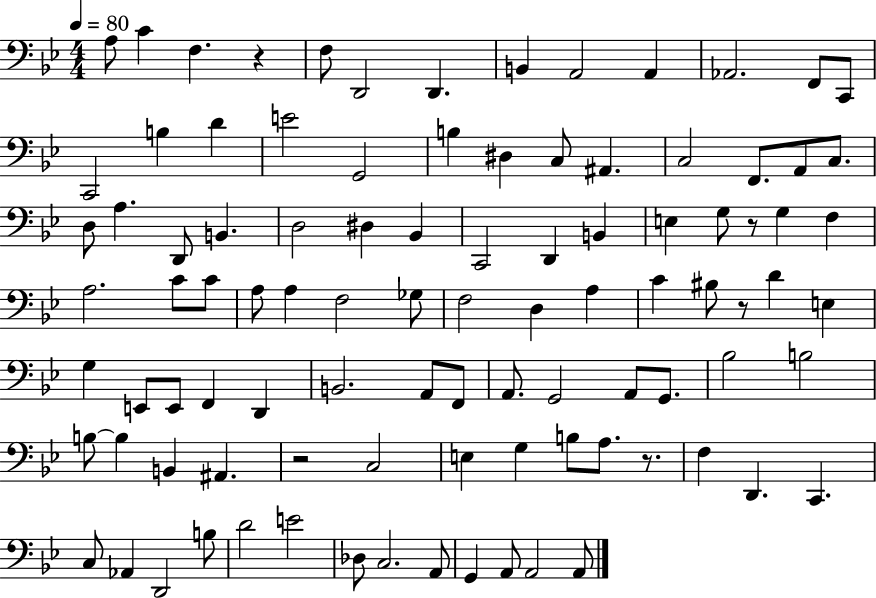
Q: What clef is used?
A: bass